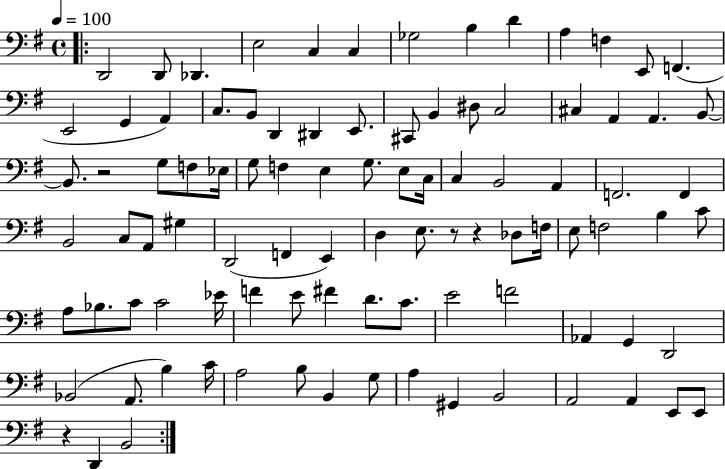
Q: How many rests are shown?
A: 4